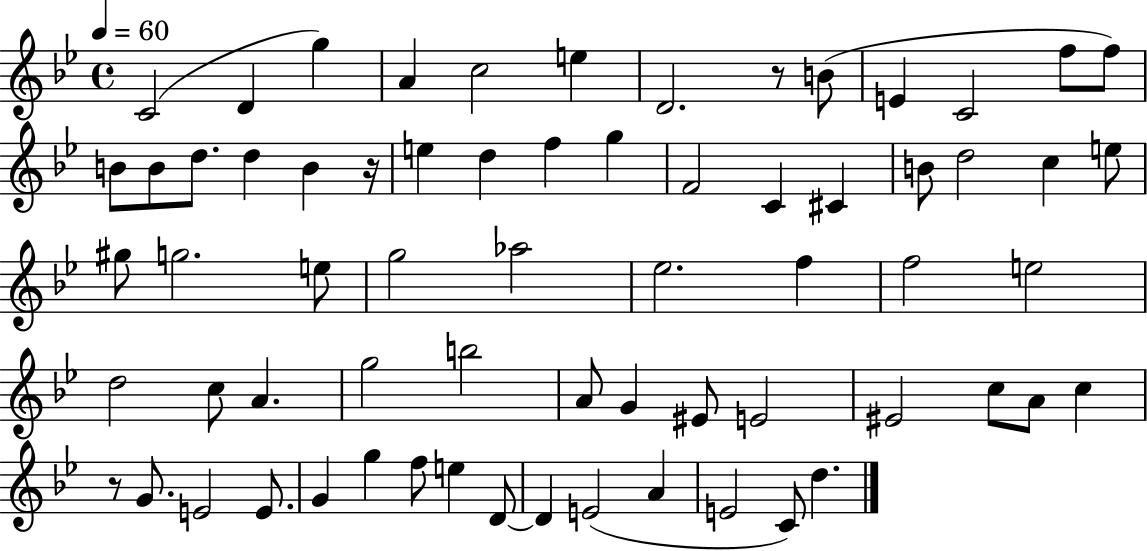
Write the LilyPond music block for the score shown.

{
  \clef treble
  \time 4/4
  \defaultTimeSignature
  \key bes \major
  \tempo 4 = 60
  c'2( d'4 g''4) | a'4 c''2 e''4 | d'2. r8 b'8( | e'4 c'2 f''8 f''8) | \break b'8 b'8 d''8. d''4 b'4 r16 | e''4 d''4 f''4 g''4 | f'2 c'4 cis'4 | b'8 d''2 c''4 e''8 | \break gis''8 g''2. e''8 | g''2 aes''2 | ees''2. f''4 | f''2 e''2 | \break d''2 c''8 a'4. | g''2 b''2 | a'8 g'4 eis'8 e'2 | eis'2 c''8 a'8 c''4 | \break r8 g'8. e'2 e'8. | g'4 g''4 f''8 e''4 d'8~ | d'4 e'2( a'4 | e'2 c'8) d''4. | \break \bar "|."
}